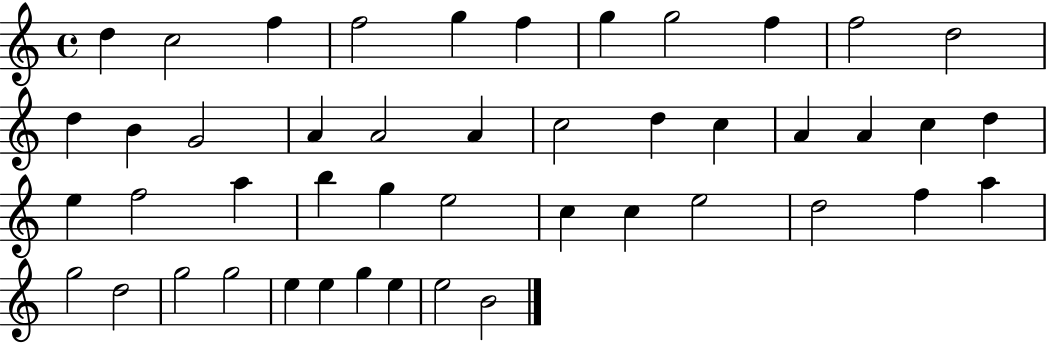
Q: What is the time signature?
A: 4/4